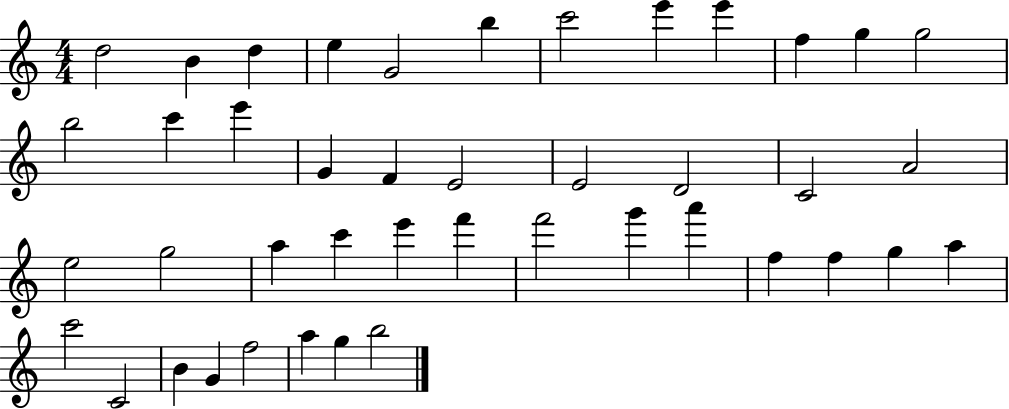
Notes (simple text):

D5/h B4/q D5/q E5/q G4/h B5/q C6/h E6/q E6/q F5/q G5/q G5/h B5/h C6/q E6/q G4/q F4/q E4/h E4/h D4/h C4/h A4/h E5/h G5/h A5/q C6/q E6/q F6/q F6/h G6/q A6/q F5/q F5/q G5/q A5/q C6/h C4/h B4/q G4/q F5/h A5/q G5/q B5/h